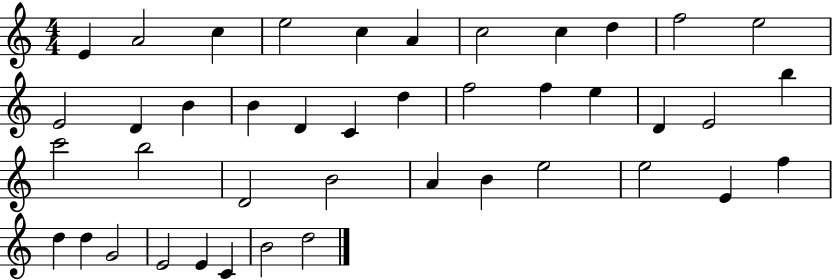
E4/q A4/h C5/q E5/h C5/q A4/q C5/h C5/q D5/q F5/h E5/h E4/h D4/q B4/q B4/q D4/q C4/q D5/q F5/h F5/q E5/q D4/q E4/h B5/q C6/h B5/h D4/h B4/h A4/q B4/q E5/h E5/h E4/q F5/q D5/q D5/q G4/h E4/h E4/q C4/q B4/h D5/h